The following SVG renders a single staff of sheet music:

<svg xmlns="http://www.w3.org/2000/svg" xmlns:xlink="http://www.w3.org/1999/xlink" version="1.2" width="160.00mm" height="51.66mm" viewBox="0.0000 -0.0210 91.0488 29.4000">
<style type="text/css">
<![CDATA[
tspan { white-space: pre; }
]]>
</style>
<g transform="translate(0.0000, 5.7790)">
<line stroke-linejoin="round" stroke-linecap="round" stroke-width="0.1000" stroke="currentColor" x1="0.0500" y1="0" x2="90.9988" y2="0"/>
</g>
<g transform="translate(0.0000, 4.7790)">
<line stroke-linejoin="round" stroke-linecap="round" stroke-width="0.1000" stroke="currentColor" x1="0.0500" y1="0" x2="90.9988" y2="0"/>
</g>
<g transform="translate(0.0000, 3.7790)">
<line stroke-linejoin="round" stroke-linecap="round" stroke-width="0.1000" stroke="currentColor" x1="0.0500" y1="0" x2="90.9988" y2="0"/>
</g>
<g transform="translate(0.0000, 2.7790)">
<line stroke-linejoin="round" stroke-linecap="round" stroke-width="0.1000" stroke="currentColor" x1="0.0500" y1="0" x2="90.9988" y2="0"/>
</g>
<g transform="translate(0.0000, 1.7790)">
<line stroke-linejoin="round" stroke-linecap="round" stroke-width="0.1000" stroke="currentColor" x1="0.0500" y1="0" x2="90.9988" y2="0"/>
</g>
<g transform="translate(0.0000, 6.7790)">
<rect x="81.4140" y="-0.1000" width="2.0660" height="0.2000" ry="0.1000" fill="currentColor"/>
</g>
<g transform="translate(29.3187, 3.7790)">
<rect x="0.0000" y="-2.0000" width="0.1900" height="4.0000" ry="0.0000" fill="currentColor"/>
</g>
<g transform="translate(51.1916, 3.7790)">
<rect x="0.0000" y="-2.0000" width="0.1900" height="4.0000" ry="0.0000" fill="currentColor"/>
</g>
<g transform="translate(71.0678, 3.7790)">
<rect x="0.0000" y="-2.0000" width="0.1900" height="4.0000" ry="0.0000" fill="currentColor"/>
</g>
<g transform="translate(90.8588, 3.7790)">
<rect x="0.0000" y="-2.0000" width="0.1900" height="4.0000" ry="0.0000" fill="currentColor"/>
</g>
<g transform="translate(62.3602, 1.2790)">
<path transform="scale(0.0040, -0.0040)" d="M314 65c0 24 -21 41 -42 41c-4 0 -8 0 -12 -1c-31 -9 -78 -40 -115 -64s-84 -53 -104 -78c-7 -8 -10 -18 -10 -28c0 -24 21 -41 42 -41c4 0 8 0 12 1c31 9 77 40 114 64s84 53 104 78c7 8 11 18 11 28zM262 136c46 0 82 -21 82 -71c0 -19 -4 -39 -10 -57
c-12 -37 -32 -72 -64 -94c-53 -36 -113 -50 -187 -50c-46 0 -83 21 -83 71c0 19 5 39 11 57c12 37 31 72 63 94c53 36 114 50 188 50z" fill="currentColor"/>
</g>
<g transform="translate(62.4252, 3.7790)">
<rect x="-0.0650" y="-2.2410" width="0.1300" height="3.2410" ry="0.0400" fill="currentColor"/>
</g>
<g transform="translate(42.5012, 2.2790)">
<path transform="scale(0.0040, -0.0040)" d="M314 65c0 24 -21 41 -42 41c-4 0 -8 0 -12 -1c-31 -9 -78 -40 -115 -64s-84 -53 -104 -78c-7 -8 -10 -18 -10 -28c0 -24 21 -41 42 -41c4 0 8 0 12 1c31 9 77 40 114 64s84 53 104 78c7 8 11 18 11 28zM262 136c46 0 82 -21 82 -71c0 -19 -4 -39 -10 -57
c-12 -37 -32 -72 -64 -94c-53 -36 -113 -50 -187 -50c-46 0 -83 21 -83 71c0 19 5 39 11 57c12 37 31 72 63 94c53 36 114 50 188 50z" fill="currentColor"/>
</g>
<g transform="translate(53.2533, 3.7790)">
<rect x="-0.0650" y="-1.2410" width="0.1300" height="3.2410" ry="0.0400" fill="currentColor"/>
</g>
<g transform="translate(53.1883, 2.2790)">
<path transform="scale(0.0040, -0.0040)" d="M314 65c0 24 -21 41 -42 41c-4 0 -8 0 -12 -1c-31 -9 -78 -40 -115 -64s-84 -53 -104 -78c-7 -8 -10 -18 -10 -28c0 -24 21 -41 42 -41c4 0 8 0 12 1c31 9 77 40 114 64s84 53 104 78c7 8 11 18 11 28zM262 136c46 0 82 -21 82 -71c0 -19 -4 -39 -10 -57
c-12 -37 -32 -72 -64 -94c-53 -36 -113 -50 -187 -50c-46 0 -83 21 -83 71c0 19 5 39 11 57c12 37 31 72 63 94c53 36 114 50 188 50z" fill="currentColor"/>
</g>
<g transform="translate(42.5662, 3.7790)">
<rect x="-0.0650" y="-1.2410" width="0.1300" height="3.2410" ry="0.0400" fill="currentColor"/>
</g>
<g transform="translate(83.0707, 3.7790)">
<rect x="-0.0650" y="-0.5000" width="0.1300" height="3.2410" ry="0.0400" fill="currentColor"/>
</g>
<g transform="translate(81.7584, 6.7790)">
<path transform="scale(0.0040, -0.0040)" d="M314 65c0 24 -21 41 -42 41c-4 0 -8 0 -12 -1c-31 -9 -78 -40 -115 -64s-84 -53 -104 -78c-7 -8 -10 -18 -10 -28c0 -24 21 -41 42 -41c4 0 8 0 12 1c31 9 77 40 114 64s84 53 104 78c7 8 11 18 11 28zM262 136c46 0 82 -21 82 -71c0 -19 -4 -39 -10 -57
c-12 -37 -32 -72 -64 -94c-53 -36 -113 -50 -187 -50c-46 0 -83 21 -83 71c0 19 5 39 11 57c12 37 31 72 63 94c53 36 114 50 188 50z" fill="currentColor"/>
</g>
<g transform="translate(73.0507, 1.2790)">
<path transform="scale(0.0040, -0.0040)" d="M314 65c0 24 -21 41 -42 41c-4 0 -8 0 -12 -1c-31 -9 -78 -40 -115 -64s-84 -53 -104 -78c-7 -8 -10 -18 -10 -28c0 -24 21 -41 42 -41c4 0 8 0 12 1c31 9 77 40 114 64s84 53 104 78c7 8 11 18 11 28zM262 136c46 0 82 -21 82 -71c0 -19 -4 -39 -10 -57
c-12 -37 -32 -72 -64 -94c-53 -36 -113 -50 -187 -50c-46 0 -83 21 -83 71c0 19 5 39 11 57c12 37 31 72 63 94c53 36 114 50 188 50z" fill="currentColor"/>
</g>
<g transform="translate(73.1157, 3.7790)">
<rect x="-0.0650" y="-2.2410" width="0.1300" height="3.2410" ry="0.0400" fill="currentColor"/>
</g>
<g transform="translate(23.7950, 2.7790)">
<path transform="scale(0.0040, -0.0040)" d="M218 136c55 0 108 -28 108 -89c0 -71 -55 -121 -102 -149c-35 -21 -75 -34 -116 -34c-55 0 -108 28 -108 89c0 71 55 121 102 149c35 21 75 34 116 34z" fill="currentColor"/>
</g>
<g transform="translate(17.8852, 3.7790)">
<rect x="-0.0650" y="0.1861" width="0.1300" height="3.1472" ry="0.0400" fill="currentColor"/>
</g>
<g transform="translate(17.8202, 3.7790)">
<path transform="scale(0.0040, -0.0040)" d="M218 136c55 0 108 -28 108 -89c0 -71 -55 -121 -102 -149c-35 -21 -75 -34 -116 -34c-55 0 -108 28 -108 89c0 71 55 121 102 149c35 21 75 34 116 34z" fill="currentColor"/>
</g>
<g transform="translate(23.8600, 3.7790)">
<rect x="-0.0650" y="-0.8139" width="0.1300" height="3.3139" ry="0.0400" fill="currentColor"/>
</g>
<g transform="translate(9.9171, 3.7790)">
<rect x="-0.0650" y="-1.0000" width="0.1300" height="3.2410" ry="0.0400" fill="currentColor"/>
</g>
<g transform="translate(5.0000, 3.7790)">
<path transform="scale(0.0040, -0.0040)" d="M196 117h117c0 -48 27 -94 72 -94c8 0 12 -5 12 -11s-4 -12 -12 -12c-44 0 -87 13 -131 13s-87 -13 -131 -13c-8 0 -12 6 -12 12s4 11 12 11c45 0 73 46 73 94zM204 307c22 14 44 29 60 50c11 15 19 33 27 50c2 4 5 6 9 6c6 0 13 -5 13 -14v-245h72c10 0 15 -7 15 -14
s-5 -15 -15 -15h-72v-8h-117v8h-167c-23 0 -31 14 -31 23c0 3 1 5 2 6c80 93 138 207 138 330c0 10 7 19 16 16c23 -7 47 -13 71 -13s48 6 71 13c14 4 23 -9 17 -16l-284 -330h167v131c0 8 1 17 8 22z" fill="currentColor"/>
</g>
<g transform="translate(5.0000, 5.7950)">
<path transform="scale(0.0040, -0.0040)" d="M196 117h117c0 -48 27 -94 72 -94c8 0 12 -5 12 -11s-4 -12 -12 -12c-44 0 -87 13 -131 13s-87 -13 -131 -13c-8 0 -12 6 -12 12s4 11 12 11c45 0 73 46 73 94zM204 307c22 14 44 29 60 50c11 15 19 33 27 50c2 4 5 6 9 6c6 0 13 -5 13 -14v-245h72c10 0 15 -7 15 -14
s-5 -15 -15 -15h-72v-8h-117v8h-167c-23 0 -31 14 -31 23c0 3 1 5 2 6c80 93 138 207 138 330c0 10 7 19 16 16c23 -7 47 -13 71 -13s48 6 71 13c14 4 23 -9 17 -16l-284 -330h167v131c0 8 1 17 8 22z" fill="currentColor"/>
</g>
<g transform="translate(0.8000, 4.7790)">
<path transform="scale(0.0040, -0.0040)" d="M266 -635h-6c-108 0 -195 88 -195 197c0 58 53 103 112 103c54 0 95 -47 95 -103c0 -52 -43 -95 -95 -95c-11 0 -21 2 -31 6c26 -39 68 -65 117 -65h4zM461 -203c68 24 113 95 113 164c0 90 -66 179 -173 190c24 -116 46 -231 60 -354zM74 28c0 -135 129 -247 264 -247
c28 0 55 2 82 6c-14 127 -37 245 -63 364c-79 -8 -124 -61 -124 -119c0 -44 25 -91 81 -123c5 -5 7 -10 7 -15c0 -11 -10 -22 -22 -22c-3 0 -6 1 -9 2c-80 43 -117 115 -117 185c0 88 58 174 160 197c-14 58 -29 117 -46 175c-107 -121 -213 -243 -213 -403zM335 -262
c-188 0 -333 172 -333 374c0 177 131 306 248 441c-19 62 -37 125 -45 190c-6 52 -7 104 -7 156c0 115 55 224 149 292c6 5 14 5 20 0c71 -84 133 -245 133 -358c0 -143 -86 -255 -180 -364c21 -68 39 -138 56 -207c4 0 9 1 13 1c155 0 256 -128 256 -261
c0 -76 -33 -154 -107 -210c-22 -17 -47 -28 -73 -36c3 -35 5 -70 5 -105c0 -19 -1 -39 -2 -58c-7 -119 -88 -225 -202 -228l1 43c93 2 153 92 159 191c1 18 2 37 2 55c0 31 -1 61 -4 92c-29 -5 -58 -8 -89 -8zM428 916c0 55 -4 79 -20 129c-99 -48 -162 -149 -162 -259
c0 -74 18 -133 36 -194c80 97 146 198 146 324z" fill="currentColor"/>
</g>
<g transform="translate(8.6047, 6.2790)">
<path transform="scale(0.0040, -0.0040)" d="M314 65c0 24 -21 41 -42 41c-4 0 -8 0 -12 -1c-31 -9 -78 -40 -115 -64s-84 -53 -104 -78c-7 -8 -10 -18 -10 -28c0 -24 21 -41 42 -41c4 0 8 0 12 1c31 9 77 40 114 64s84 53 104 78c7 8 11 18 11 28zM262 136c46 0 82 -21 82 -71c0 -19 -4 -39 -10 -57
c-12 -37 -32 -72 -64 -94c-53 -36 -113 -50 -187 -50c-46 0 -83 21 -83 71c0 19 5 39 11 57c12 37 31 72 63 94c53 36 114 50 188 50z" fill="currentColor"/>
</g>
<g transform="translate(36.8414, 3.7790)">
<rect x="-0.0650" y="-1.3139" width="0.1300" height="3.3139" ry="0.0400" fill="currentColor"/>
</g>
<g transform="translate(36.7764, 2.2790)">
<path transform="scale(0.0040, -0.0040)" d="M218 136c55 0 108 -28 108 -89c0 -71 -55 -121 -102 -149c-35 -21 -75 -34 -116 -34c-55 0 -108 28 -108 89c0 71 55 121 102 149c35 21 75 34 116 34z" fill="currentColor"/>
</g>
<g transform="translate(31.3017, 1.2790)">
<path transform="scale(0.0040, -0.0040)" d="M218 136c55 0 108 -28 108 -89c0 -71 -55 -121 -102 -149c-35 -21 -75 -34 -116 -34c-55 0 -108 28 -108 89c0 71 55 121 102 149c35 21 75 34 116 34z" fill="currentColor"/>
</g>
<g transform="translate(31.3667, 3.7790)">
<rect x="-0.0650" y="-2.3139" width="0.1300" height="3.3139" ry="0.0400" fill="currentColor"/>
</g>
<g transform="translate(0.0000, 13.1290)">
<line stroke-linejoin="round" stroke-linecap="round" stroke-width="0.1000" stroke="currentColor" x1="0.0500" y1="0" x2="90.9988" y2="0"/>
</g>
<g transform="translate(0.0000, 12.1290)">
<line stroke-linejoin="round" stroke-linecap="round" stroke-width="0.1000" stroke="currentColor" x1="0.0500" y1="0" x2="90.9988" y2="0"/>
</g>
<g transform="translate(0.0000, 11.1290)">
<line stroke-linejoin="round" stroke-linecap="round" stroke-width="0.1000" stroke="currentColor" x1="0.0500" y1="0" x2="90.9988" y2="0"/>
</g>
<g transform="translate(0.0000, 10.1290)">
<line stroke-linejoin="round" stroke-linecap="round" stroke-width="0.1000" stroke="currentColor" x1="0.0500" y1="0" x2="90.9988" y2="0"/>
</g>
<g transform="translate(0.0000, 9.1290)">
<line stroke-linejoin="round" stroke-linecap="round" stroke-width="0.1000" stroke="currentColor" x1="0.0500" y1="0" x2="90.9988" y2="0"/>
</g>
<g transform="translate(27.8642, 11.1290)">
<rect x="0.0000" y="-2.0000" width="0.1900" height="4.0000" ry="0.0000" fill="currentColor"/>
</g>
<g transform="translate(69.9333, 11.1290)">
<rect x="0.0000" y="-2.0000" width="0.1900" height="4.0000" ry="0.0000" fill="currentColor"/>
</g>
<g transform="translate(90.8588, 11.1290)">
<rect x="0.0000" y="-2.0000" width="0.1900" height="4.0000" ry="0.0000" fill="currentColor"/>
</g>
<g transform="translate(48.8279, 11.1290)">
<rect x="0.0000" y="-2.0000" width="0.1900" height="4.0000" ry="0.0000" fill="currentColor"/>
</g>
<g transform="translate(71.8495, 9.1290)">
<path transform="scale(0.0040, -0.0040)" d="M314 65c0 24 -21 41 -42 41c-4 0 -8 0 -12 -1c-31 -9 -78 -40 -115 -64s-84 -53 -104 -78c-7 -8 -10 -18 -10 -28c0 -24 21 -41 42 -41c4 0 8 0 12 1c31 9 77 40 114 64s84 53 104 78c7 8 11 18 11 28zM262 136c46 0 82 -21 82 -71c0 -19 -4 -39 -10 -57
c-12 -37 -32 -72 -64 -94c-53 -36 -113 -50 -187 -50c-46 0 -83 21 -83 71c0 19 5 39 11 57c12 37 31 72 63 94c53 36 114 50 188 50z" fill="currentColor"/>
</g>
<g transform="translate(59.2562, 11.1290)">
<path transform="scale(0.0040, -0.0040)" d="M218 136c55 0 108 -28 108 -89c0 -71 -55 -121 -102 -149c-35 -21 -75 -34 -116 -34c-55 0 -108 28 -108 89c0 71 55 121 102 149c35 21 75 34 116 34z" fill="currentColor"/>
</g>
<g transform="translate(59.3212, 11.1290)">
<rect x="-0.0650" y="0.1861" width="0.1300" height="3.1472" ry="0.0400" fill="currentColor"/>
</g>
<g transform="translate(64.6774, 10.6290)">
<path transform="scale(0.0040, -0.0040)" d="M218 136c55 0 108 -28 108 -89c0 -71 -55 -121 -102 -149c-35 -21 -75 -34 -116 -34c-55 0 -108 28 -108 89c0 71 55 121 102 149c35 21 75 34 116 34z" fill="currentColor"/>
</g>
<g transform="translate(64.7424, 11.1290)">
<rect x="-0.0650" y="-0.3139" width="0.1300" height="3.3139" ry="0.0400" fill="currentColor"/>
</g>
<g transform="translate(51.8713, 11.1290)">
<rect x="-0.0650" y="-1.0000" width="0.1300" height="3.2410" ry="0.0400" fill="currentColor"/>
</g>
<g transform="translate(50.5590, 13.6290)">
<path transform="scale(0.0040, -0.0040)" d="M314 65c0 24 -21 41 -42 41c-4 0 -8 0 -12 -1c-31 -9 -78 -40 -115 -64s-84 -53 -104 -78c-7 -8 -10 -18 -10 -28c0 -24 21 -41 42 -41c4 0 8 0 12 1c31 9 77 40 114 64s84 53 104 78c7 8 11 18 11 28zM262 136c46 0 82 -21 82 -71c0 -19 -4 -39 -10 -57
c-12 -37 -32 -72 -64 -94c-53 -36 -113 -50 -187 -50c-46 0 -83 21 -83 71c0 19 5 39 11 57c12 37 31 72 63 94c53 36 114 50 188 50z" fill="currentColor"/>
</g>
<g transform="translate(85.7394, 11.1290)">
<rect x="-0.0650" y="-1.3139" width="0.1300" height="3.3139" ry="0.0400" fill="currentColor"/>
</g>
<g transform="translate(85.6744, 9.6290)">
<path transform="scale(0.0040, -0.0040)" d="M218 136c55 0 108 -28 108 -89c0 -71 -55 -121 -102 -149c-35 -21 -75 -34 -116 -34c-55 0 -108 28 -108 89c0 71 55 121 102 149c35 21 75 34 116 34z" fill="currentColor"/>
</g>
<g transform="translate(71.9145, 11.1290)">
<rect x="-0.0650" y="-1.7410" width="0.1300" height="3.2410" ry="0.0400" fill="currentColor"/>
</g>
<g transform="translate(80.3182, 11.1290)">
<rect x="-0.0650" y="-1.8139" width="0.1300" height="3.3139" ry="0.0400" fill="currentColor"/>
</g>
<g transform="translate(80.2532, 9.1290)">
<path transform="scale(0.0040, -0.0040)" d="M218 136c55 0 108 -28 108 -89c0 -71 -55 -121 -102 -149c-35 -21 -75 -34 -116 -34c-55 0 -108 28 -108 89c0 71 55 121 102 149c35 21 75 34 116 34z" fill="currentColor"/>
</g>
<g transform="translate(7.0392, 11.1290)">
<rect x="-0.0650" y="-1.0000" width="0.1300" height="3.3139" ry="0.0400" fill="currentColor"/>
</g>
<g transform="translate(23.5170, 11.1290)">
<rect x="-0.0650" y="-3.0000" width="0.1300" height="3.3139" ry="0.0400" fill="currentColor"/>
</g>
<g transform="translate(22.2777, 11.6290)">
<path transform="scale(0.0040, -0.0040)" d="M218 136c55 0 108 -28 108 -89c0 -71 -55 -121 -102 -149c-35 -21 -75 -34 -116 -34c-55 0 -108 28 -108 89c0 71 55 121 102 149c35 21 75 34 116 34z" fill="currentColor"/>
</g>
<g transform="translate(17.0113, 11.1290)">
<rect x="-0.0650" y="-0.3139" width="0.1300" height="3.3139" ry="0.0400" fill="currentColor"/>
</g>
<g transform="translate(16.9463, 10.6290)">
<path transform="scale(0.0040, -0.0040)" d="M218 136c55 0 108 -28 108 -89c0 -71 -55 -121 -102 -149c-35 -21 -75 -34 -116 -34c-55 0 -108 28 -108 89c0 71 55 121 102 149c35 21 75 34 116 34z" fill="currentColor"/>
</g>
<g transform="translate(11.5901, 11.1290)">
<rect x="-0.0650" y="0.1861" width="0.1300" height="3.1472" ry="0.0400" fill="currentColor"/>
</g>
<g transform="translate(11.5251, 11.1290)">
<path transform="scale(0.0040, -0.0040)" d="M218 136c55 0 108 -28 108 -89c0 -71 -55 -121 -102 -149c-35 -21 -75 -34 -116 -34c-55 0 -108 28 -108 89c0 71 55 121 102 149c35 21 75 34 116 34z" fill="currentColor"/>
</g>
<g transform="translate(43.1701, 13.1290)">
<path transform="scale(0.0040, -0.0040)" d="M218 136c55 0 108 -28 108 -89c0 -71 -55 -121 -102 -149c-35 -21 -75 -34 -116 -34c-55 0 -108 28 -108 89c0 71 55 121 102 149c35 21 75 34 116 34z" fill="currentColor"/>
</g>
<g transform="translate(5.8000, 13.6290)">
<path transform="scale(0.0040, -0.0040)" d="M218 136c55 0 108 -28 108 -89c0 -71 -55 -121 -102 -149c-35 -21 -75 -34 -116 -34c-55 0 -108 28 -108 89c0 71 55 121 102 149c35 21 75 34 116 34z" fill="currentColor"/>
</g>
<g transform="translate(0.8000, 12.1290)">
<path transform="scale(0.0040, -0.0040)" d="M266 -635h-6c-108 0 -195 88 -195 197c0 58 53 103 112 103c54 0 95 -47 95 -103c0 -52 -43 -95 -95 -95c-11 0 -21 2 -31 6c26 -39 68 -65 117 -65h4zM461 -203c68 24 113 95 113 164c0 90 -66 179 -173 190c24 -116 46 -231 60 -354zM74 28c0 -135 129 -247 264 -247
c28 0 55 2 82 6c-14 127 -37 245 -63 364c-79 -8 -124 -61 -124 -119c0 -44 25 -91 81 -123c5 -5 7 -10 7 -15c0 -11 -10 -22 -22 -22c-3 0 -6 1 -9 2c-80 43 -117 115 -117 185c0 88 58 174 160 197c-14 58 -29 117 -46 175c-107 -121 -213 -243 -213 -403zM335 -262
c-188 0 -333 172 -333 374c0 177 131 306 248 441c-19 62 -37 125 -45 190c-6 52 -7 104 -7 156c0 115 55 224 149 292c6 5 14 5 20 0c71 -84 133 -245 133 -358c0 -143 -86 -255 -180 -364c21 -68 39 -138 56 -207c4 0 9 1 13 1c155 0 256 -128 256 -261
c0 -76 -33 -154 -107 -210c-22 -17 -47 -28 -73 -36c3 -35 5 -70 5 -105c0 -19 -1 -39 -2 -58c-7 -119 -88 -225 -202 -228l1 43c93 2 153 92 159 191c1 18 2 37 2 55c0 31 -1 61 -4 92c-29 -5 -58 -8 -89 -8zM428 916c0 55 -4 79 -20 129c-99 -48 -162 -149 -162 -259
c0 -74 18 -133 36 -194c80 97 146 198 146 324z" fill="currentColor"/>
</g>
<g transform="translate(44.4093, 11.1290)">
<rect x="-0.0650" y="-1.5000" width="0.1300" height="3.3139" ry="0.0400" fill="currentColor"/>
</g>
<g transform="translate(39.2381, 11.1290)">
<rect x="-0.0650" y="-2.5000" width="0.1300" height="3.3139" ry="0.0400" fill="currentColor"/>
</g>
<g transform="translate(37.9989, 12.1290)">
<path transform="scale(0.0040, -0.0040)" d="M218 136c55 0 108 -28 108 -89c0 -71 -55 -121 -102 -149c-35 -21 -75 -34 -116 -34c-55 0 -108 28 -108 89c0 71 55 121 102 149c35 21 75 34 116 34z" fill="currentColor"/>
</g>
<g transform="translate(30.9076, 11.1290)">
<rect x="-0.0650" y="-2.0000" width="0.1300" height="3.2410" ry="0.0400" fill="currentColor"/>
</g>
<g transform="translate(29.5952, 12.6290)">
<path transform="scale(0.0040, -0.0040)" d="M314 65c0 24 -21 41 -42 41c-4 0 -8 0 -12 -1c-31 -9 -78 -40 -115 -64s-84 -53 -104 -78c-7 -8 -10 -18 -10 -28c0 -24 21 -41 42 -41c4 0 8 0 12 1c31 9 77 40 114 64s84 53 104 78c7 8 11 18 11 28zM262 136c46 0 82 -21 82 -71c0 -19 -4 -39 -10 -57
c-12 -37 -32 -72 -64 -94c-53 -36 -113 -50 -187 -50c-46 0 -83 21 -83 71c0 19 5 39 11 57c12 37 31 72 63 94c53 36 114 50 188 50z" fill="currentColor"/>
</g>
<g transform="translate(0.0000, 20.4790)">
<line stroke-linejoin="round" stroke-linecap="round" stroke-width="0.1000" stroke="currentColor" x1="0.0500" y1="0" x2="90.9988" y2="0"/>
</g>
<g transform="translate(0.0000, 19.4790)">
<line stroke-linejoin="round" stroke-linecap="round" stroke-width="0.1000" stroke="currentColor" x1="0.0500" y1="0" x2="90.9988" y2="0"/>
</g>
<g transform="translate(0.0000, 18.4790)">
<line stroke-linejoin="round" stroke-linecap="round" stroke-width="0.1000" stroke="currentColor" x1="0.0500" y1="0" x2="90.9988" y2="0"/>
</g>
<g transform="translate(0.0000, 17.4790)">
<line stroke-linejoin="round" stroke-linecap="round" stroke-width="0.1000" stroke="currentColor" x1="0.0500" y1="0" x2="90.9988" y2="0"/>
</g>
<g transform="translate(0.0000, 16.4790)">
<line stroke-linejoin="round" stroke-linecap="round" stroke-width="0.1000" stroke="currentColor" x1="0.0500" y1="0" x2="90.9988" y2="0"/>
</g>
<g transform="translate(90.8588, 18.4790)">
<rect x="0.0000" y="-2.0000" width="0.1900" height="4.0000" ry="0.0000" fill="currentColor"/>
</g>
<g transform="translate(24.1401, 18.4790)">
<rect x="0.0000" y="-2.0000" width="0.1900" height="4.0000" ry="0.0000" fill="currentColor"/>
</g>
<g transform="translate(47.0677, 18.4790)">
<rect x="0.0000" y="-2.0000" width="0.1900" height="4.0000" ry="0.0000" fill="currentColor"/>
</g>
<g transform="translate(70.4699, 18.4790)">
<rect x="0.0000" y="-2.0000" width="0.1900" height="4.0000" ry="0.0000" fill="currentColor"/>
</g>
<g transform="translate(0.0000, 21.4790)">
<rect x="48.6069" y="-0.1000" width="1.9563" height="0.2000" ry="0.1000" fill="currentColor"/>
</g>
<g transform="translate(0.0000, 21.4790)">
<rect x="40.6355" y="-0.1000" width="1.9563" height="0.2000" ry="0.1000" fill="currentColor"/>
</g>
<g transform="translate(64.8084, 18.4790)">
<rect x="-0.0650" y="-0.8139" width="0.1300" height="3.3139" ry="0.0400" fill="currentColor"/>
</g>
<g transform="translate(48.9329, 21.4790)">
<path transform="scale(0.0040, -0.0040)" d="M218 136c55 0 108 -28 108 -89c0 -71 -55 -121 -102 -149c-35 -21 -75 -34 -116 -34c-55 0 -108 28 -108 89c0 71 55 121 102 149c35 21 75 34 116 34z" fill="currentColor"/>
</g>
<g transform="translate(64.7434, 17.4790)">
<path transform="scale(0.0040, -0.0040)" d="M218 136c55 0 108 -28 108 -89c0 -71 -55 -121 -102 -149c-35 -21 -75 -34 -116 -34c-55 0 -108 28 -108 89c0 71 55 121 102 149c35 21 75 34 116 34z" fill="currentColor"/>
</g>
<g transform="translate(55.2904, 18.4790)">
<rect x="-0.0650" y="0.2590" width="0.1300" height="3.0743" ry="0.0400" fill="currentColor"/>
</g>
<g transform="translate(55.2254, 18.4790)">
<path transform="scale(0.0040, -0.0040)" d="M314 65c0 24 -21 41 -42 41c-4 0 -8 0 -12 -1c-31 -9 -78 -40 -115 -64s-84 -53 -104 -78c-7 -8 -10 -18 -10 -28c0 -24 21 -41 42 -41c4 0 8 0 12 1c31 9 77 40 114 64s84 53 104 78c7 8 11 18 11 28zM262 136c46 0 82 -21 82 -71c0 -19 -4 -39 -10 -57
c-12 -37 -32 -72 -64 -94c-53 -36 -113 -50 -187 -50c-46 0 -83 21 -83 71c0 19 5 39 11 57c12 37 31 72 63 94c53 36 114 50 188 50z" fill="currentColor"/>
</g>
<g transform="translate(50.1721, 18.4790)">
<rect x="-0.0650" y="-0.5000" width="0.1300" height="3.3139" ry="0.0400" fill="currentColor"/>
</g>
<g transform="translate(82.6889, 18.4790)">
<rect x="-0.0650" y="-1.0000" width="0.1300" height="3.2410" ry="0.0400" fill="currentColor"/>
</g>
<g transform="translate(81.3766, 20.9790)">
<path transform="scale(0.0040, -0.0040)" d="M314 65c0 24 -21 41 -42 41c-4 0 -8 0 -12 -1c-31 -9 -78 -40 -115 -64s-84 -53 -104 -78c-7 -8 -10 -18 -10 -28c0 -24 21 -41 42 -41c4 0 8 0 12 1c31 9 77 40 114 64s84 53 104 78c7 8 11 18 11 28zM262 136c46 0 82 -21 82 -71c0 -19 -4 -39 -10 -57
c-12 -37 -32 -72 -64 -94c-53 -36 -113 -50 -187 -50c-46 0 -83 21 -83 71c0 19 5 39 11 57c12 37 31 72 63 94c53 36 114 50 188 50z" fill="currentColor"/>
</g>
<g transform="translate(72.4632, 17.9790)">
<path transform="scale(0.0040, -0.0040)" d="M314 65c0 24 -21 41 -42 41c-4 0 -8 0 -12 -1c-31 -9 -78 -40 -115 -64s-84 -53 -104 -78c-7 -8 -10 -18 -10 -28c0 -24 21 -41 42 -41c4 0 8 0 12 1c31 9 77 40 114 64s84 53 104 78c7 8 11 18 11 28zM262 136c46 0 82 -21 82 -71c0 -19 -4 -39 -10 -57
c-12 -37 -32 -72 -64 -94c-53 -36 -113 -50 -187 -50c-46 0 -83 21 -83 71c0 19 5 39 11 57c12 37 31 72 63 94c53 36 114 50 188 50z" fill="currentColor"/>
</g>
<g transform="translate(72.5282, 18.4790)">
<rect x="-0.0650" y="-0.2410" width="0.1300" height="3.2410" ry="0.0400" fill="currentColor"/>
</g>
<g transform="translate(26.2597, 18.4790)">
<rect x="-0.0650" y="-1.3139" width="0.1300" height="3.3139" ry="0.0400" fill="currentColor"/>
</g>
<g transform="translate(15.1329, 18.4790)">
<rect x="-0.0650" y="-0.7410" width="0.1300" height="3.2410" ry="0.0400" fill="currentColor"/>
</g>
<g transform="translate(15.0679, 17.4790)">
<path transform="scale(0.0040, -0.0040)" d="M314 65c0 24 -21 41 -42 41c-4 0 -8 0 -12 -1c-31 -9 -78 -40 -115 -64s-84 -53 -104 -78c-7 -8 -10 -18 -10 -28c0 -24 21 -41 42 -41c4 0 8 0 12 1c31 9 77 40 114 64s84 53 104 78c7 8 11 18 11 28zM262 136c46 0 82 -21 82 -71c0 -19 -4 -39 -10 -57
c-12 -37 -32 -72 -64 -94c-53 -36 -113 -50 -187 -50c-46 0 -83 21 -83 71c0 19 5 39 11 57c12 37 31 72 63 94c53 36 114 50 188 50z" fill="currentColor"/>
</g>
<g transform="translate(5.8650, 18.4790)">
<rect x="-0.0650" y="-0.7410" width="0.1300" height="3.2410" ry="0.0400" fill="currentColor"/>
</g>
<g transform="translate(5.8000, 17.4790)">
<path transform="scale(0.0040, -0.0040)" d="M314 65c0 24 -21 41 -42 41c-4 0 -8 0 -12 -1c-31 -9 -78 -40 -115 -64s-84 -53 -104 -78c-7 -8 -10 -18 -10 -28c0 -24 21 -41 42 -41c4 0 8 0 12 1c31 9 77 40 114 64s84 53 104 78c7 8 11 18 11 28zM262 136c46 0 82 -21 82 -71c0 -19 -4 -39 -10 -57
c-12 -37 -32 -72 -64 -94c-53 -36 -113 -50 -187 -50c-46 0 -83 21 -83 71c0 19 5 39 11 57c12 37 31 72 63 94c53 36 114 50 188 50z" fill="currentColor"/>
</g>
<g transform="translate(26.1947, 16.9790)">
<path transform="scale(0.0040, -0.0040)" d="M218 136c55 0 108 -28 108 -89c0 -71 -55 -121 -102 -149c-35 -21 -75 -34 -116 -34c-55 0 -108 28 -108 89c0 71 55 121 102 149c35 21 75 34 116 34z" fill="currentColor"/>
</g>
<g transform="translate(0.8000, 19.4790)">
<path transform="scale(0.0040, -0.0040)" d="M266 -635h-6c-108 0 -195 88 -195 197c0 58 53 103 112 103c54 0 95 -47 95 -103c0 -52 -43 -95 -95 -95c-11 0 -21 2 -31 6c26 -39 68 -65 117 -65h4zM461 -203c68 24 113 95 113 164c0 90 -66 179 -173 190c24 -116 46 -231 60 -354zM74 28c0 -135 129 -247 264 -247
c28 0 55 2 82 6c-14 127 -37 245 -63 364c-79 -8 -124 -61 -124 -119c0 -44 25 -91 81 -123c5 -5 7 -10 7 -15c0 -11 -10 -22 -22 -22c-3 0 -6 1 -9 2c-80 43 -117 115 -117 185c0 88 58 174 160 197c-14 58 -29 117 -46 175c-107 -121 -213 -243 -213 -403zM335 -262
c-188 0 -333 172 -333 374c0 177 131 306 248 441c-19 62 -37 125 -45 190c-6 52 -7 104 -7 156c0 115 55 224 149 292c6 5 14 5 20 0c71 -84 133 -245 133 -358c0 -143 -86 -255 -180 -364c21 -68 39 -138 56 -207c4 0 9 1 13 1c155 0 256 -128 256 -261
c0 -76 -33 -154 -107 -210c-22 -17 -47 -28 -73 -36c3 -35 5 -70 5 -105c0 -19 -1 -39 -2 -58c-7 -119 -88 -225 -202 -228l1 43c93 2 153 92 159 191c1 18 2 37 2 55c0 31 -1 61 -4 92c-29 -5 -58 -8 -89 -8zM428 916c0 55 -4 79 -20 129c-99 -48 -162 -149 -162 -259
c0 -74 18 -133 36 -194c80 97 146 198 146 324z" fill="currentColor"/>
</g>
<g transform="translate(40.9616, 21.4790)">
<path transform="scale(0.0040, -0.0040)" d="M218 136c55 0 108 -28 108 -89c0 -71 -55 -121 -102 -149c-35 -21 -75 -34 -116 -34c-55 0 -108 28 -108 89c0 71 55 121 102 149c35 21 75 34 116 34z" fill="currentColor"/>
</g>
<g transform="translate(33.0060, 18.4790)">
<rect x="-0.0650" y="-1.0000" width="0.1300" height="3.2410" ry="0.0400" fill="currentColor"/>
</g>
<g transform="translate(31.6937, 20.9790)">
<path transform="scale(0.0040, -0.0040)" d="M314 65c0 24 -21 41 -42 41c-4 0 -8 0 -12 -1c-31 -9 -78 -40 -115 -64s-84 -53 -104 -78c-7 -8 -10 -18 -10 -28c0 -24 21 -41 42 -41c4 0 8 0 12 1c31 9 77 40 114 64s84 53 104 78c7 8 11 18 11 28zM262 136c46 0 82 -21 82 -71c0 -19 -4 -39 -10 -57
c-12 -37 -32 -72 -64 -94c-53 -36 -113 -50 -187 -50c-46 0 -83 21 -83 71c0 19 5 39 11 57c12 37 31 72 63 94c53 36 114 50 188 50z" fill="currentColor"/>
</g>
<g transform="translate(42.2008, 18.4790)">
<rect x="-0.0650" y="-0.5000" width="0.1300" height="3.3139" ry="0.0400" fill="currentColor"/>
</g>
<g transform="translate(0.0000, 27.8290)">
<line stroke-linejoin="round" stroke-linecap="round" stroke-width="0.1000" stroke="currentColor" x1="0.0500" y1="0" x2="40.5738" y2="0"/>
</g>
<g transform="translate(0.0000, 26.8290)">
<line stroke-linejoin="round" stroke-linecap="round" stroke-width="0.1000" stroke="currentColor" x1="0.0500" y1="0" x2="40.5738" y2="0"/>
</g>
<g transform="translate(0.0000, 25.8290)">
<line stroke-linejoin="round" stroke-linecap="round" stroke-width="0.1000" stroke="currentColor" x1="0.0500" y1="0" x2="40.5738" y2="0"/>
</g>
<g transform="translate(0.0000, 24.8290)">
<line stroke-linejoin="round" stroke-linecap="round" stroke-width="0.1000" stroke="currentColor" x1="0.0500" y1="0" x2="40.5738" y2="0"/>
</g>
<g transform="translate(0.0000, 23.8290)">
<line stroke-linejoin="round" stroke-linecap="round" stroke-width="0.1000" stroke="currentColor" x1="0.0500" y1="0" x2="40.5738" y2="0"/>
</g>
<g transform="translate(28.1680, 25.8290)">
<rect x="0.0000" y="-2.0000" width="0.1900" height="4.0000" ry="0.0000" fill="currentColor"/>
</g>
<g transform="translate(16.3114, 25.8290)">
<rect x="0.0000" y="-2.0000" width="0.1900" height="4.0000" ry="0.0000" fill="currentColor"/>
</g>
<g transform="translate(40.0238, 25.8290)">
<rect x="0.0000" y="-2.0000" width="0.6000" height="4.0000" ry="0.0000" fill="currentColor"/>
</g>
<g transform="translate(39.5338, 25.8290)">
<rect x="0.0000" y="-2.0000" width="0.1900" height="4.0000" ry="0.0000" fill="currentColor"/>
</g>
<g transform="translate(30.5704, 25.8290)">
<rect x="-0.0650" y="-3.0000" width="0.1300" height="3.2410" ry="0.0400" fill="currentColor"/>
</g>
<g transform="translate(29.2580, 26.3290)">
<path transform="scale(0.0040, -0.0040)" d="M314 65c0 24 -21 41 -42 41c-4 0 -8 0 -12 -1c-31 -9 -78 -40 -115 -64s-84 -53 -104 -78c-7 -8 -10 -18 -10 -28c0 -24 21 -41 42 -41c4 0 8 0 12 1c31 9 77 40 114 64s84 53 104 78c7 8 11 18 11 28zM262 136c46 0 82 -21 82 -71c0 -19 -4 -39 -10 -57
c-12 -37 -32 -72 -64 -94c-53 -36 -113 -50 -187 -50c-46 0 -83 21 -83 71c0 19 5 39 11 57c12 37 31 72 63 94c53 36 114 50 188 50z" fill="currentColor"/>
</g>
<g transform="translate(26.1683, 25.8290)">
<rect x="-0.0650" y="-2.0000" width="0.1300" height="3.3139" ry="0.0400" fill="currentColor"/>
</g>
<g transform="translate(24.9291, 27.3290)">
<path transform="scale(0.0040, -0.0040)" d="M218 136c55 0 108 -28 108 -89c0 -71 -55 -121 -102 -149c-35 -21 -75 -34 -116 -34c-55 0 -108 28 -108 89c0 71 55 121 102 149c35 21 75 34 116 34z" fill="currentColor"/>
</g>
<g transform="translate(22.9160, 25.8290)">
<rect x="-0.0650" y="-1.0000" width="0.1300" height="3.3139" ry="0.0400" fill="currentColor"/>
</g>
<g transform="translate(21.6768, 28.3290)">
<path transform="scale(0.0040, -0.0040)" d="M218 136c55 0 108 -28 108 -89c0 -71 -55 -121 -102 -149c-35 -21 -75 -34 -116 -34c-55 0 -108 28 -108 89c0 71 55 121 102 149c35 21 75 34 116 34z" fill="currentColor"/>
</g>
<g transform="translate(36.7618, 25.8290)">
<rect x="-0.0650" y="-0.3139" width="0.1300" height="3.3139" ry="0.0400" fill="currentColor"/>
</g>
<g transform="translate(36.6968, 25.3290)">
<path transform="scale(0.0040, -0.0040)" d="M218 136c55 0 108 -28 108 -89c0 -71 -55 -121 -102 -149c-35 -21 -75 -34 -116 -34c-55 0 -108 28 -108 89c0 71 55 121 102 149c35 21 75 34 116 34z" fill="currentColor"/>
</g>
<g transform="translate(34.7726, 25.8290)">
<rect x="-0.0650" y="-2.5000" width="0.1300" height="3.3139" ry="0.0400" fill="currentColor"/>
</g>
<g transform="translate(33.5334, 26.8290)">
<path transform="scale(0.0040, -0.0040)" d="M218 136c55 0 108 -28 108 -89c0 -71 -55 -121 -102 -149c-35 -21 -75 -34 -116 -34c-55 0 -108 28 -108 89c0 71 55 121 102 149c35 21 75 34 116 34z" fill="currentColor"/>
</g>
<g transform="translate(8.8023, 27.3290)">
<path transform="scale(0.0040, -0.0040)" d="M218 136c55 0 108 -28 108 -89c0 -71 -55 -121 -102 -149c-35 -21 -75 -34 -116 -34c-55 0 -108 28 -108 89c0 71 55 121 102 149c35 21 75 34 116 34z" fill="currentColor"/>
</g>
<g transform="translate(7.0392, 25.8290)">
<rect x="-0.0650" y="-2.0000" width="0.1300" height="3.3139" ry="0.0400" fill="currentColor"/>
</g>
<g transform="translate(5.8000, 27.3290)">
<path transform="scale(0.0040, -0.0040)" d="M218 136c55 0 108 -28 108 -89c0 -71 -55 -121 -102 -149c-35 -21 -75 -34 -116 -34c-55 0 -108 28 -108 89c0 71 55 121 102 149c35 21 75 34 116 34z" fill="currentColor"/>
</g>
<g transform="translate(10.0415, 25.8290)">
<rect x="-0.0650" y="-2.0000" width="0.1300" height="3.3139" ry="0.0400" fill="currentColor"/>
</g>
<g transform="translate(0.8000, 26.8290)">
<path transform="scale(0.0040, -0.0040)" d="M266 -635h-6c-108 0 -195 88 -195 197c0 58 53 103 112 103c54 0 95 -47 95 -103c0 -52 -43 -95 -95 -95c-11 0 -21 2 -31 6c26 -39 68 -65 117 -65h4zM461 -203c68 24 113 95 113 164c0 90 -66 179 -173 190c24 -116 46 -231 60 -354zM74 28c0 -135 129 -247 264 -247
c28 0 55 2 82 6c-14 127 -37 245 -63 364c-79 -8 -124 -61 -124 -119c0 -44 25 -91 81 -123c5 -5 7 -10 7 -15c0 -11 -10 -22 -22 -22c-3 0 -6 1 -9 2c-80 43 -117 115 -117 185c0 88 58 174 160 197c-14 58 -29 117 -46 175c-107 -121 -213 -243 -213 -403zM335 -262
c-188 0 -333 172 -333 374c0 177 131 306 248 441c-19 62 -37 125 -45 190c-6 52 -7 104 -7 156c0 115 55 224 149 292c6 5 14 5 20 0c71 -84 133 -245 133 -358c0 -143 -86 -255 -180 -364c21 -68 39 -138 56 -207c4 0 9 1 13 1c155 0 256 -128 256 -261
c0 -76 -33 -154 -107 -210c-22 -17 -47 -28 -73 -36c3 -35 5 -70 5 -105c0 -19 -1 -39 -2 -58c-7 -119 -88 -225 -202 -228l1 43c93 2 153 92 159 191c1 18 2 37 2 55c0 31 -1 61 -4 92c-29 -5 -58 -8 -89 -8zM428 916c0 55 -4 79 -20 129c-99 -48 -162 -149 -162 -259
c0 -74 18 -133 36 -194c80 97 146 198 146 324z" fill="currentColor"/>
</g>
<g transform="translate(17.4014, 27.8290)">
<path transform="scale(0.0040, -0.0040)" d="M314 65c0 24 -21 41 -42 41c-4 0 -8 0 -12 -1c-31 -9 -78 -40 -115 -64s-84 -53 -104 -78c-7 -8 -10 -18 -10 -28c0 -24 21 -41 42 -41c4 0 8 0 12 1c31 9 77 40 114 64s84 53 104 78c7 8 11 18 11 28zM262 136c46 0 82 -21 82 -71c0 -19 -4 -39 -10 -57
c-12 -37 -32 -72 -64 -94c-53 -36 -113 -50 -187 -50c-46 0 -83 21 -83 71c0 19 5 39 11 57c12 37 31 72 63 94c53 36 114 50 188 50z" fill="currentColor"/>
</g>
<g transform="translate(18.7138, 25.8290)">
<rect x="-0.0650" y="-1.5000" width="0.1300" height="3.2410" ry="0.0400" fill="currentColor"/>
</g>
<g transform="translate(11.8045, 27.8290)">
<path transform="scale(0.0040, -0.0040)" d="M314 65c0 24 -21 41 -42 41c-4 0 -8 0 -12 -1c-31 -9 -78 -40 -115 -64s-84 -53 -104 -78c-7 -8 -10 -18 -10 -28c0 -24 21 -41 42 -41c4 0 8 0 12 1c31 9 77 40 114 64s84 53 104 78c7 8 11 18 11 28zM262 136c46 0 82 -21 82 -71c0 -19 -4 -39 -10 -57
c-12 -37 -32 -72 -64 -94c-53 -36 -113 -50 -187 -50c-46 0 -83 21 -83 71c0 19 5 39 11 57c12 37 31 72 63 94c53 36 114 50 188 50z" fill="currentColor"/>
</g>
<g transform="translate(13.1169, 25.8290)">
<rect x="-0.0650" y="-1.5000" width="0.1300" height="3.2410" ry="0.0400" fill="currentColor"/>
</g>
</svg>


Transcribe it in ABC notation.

X:1
T:
M:4/4
L:1/8
K:C
D4 B2 d2 | g2 e2 e4 | e4 g4 | g4 C4 |
D2 B2 c2 A2 | F4 G2 E2 | D4 B2 c2 | f4 f2 e2 |
d4 d4 | e2 D4 C2 | C2 B4 d2 | c4 D4 |
F2 F2 E4 | E4 D2 F2 | A4 G2 c2 |]